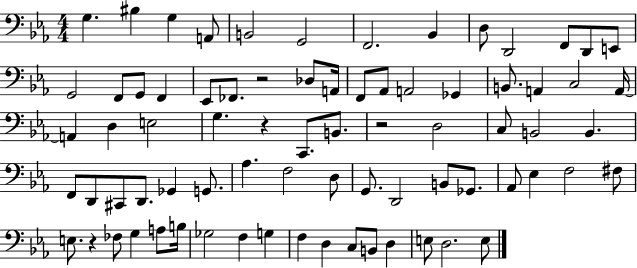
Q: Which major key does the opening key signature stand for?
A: Eb major